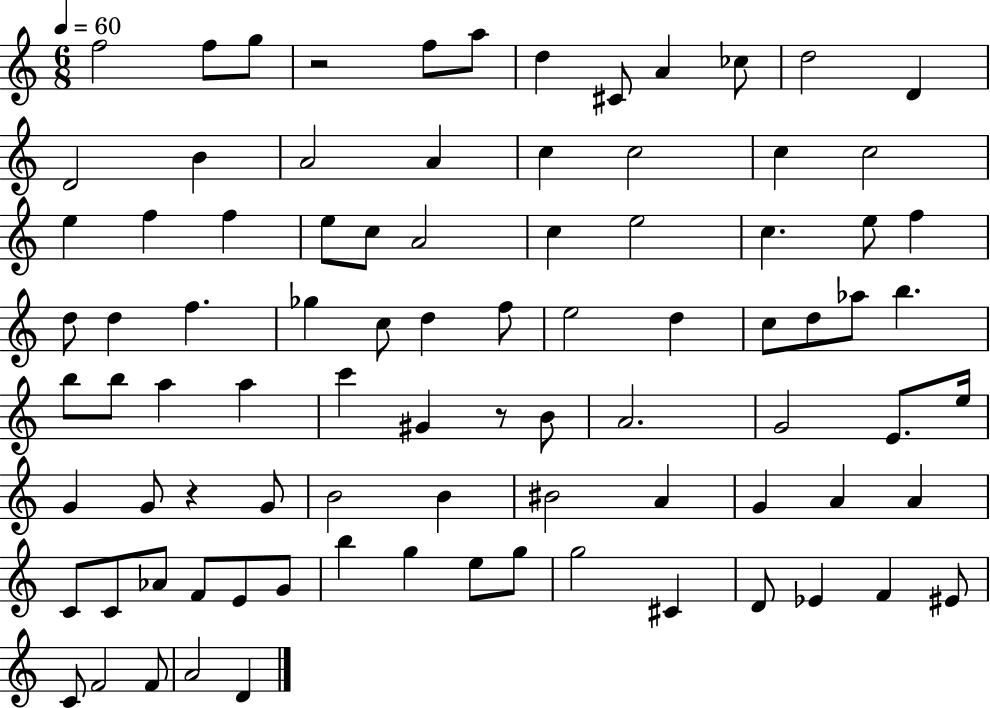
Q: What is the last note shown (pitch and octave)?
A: D4